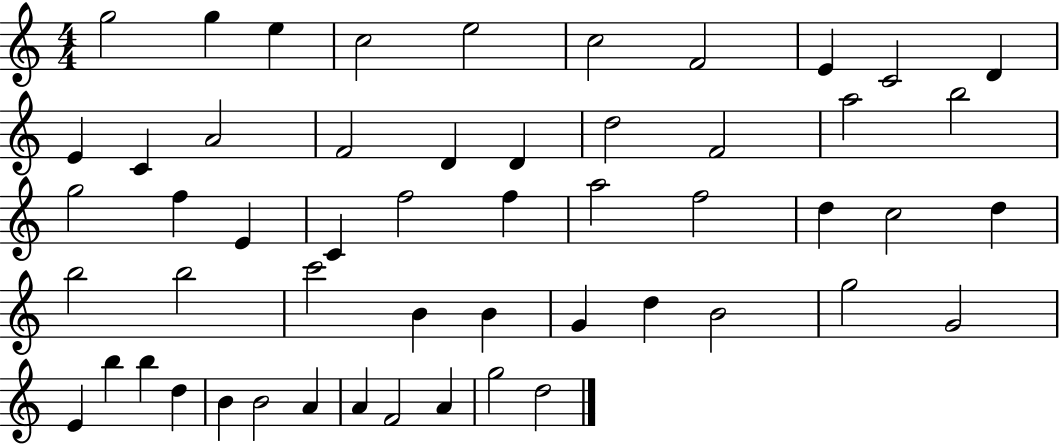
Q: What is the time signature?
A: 4/4